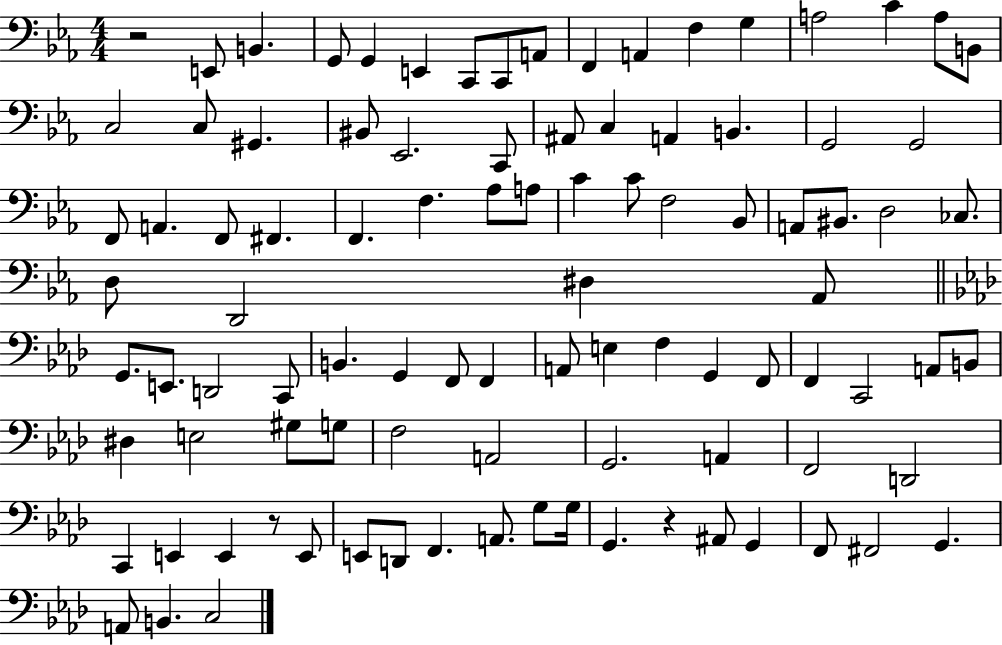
R/h E2/e B2/q. G2/e G2/q E2/q C2/e C2/e A2/e F2/q A2/q F3/q G3/q A3/h C4/q A3/e B2/e C3/h C3/e G#2/q. B#2/e Eb2/h. C2/e A#2/e C3/q A2/q B2/q. G2/h G2/h F2/e A2/q. F2/e F#2/q. F2/q. F3/q. Ab3/e A3/e C4/q C4/e F3/h Bb2/e A2/e B#2/e. D3/h Cb3/e. D3/e D2/h D#3/q Ab2/e G2/e. E2/e. D2/h C2/e B2/q. G2/q F2/e F2/q A2/e E3/q F3/q G2/q F2/e F2/q C2/h A2/e B2/e D#3/q E3/h G#3/e G3/e F3/h A2/h G2/h. A2/q F2/h D2/h C2/q E2/q E2/q R/e E2/e E2/e D2/e F2/q. A2/e. G3/e G3/s G2/q. R/q A#2/e G2/q F2/e F#2/h G2/q. A2/e B2/q. C3/h